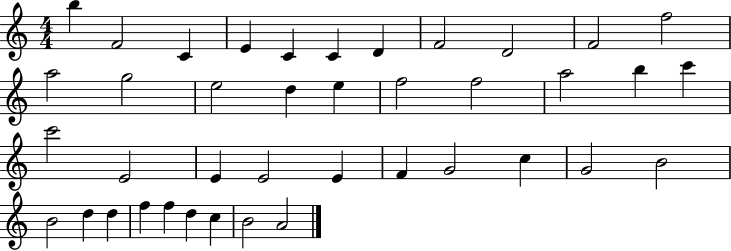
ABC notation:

X:1
T:
M:4/4
L:1/8
K:C
b2 F4 C2 | E2 C2 C2 D2 | F4 D4 | F4 f4 |
a4 g4 | e4 d2 e2 | f4 f4 | a4 b2 c'2 |
c'4 E4 | E2 E4 E2 | F2 G4 c2 | G4 B4 |
B4 d2 d2 | f2 f2 d2 c2 | B4 A4 |]